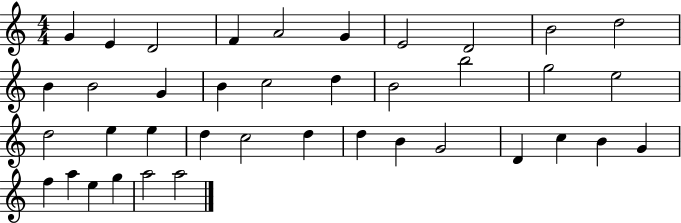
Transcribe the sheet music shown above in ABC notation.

X:1
T:
M:4/4
L:1/8
K:C
G2 E2 D4 | F2 A4 G2 | E4 D4 | B4 d4 |
B2 B4 G2 | B2 c4 d2 | B4 b4 | g4 e4 |
d4 e2 e2 | d2 c4 d2 | d2 B2 G4 | D2 c2 B2 G2 |
f2 a2 e2 g2 | a4 a4 |]